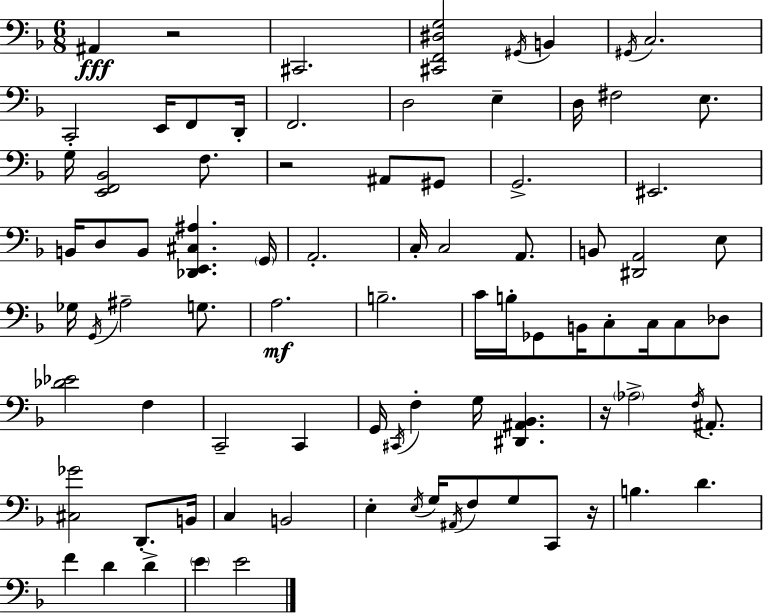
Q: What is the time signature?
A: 6/8